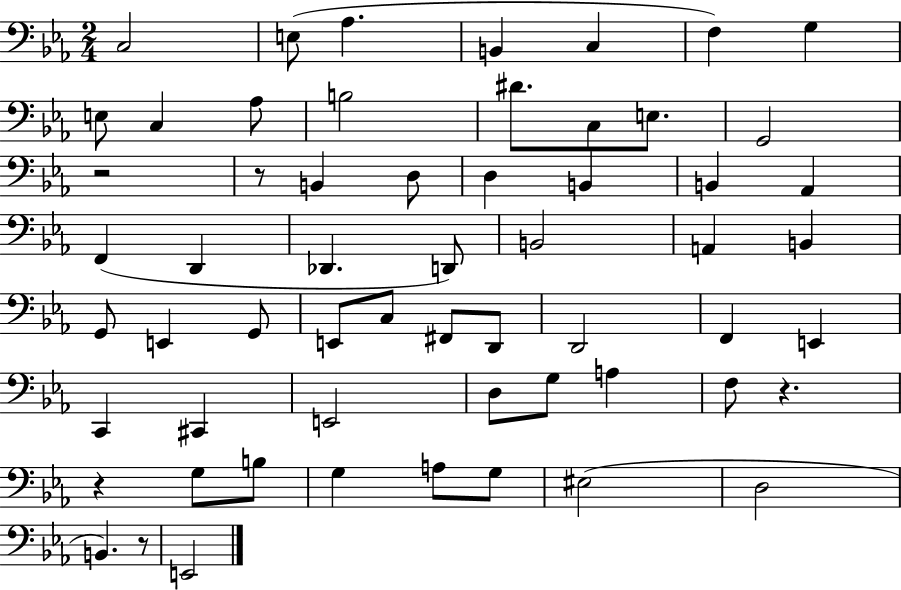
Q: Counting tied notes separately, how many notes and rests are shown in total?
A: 59